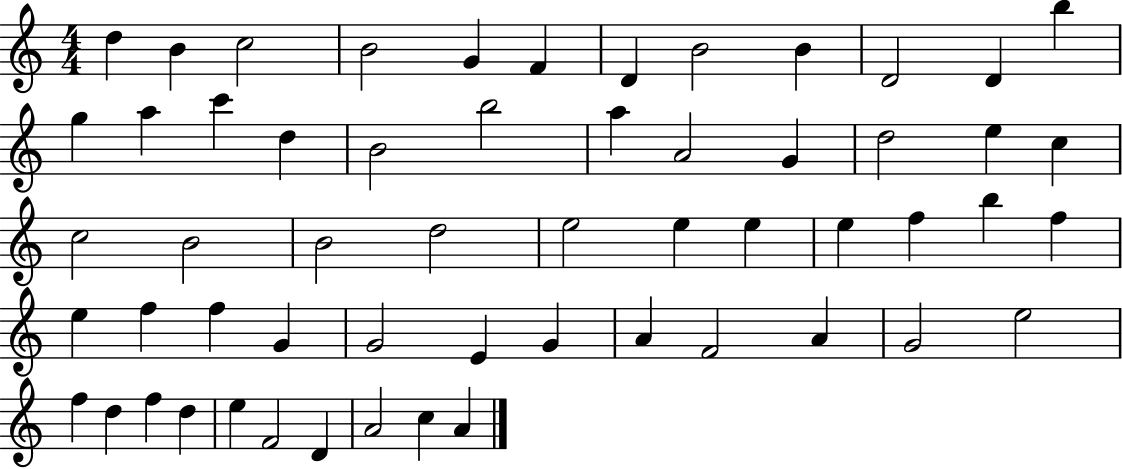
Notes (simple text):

D5/q B4/q C5/h B4/h G4/q F4/q D4/q B4/h B4/q D4/h D4/q B5/q G5/q A5/q C6/q D5/q B4/h B5/h A5/q A4/h G4/q D5/h E5/q C5/q C5/h B4/h B4/h D5/h E5/h E5/q E5/q E5/q F5/q B5/q F5/q E5/q F5/q F5/q G4/q G4/h E4/q G4/q A4/q F4/h A4/q G4/h E5/h F5/q D5/q F5/q D5/q E5/q F4/h D4/q A4/h C5/q A4/q